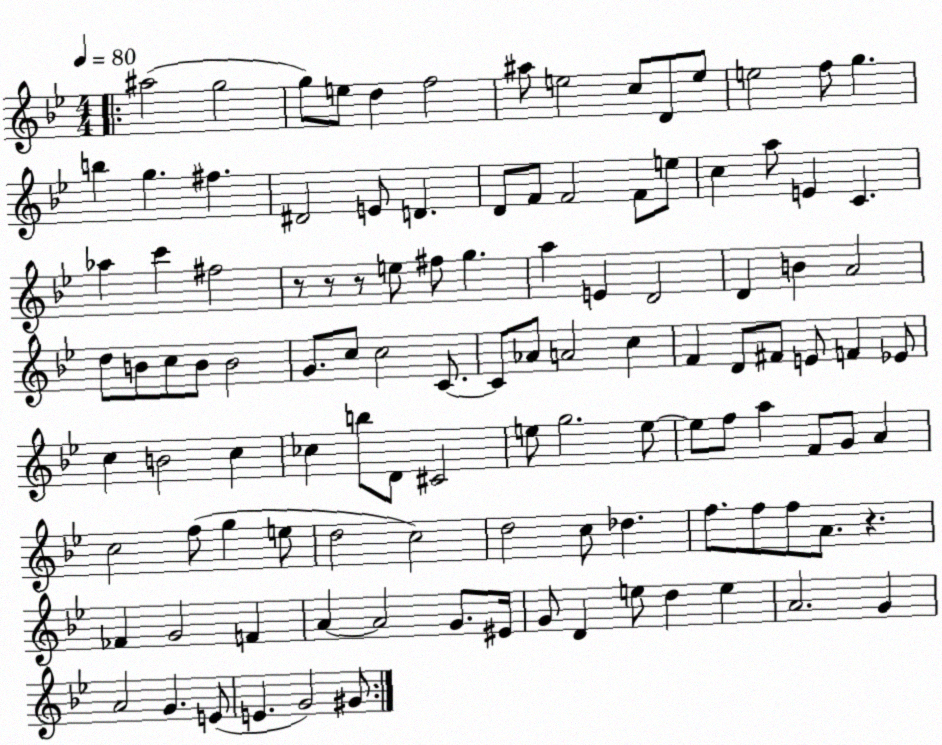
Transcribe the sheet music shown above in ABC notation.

X:1
T:
M:4/4
L:1/8
Q:1/4=80
K:Bb
|: (^a4 g4 | g) =e d2 f4 | ^a =e4 c D =e | =e4 f g3 |
=b2 g3 ^f3 | ^D4 =E =D3 | D F F4 F =e | c2 a =E2 C3 |
_a2 c'2 ^f4 | z z z =e ^f g3 | a2 =E2 D4 | D2 =B2 A4 |
d =B c =B =B4 | G3/2 c c4 C3/2- | C _A =A4 c2 | F2 D ^F =E =F2 _E |
c2 =B4 c2 | _c2 =b D ^C4 | =e g6 =e- | =e f a2 F G A2 |
c4 (f g2 =e | d4 c4) | d4 c _d3 | f3/2 f f A3/2 z3 |
_F2 G4 =F2 | A2- A4 G3/2 ^E/2 | G D2 =e d2 =e2 | A6 G2 |
A4 G3 (=E | =E3 G4) ^G :|